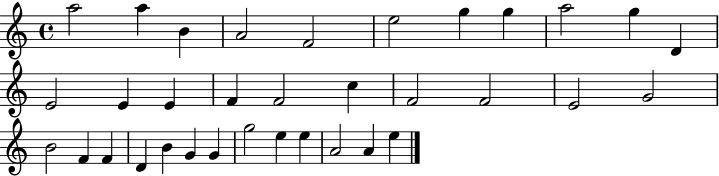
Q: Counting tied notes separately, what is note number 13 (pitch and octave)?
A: E4